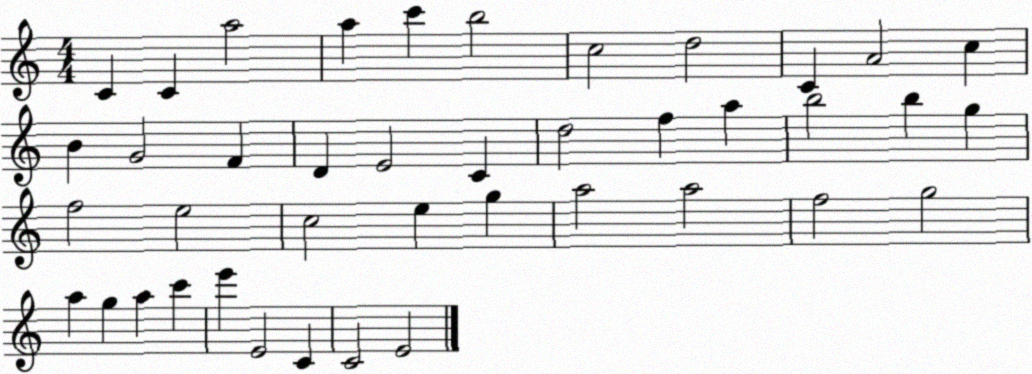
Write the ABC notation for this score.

X:1
T:
M:4/4
L:1/8
K:C
C2 C2 a4 | a2 c'2 b4 | c4 d4 | C2 A4 c2 |
B2 G4 F2 | D2 E4 C2 | d4 f2 a2 | b4 b2 g2 |
f4 e4 | c4 e2 g2 | a4 a4 | f4 g4 |
a2 g2 a2 c'2 | e'2 E4 C2 | C4 E4 |]